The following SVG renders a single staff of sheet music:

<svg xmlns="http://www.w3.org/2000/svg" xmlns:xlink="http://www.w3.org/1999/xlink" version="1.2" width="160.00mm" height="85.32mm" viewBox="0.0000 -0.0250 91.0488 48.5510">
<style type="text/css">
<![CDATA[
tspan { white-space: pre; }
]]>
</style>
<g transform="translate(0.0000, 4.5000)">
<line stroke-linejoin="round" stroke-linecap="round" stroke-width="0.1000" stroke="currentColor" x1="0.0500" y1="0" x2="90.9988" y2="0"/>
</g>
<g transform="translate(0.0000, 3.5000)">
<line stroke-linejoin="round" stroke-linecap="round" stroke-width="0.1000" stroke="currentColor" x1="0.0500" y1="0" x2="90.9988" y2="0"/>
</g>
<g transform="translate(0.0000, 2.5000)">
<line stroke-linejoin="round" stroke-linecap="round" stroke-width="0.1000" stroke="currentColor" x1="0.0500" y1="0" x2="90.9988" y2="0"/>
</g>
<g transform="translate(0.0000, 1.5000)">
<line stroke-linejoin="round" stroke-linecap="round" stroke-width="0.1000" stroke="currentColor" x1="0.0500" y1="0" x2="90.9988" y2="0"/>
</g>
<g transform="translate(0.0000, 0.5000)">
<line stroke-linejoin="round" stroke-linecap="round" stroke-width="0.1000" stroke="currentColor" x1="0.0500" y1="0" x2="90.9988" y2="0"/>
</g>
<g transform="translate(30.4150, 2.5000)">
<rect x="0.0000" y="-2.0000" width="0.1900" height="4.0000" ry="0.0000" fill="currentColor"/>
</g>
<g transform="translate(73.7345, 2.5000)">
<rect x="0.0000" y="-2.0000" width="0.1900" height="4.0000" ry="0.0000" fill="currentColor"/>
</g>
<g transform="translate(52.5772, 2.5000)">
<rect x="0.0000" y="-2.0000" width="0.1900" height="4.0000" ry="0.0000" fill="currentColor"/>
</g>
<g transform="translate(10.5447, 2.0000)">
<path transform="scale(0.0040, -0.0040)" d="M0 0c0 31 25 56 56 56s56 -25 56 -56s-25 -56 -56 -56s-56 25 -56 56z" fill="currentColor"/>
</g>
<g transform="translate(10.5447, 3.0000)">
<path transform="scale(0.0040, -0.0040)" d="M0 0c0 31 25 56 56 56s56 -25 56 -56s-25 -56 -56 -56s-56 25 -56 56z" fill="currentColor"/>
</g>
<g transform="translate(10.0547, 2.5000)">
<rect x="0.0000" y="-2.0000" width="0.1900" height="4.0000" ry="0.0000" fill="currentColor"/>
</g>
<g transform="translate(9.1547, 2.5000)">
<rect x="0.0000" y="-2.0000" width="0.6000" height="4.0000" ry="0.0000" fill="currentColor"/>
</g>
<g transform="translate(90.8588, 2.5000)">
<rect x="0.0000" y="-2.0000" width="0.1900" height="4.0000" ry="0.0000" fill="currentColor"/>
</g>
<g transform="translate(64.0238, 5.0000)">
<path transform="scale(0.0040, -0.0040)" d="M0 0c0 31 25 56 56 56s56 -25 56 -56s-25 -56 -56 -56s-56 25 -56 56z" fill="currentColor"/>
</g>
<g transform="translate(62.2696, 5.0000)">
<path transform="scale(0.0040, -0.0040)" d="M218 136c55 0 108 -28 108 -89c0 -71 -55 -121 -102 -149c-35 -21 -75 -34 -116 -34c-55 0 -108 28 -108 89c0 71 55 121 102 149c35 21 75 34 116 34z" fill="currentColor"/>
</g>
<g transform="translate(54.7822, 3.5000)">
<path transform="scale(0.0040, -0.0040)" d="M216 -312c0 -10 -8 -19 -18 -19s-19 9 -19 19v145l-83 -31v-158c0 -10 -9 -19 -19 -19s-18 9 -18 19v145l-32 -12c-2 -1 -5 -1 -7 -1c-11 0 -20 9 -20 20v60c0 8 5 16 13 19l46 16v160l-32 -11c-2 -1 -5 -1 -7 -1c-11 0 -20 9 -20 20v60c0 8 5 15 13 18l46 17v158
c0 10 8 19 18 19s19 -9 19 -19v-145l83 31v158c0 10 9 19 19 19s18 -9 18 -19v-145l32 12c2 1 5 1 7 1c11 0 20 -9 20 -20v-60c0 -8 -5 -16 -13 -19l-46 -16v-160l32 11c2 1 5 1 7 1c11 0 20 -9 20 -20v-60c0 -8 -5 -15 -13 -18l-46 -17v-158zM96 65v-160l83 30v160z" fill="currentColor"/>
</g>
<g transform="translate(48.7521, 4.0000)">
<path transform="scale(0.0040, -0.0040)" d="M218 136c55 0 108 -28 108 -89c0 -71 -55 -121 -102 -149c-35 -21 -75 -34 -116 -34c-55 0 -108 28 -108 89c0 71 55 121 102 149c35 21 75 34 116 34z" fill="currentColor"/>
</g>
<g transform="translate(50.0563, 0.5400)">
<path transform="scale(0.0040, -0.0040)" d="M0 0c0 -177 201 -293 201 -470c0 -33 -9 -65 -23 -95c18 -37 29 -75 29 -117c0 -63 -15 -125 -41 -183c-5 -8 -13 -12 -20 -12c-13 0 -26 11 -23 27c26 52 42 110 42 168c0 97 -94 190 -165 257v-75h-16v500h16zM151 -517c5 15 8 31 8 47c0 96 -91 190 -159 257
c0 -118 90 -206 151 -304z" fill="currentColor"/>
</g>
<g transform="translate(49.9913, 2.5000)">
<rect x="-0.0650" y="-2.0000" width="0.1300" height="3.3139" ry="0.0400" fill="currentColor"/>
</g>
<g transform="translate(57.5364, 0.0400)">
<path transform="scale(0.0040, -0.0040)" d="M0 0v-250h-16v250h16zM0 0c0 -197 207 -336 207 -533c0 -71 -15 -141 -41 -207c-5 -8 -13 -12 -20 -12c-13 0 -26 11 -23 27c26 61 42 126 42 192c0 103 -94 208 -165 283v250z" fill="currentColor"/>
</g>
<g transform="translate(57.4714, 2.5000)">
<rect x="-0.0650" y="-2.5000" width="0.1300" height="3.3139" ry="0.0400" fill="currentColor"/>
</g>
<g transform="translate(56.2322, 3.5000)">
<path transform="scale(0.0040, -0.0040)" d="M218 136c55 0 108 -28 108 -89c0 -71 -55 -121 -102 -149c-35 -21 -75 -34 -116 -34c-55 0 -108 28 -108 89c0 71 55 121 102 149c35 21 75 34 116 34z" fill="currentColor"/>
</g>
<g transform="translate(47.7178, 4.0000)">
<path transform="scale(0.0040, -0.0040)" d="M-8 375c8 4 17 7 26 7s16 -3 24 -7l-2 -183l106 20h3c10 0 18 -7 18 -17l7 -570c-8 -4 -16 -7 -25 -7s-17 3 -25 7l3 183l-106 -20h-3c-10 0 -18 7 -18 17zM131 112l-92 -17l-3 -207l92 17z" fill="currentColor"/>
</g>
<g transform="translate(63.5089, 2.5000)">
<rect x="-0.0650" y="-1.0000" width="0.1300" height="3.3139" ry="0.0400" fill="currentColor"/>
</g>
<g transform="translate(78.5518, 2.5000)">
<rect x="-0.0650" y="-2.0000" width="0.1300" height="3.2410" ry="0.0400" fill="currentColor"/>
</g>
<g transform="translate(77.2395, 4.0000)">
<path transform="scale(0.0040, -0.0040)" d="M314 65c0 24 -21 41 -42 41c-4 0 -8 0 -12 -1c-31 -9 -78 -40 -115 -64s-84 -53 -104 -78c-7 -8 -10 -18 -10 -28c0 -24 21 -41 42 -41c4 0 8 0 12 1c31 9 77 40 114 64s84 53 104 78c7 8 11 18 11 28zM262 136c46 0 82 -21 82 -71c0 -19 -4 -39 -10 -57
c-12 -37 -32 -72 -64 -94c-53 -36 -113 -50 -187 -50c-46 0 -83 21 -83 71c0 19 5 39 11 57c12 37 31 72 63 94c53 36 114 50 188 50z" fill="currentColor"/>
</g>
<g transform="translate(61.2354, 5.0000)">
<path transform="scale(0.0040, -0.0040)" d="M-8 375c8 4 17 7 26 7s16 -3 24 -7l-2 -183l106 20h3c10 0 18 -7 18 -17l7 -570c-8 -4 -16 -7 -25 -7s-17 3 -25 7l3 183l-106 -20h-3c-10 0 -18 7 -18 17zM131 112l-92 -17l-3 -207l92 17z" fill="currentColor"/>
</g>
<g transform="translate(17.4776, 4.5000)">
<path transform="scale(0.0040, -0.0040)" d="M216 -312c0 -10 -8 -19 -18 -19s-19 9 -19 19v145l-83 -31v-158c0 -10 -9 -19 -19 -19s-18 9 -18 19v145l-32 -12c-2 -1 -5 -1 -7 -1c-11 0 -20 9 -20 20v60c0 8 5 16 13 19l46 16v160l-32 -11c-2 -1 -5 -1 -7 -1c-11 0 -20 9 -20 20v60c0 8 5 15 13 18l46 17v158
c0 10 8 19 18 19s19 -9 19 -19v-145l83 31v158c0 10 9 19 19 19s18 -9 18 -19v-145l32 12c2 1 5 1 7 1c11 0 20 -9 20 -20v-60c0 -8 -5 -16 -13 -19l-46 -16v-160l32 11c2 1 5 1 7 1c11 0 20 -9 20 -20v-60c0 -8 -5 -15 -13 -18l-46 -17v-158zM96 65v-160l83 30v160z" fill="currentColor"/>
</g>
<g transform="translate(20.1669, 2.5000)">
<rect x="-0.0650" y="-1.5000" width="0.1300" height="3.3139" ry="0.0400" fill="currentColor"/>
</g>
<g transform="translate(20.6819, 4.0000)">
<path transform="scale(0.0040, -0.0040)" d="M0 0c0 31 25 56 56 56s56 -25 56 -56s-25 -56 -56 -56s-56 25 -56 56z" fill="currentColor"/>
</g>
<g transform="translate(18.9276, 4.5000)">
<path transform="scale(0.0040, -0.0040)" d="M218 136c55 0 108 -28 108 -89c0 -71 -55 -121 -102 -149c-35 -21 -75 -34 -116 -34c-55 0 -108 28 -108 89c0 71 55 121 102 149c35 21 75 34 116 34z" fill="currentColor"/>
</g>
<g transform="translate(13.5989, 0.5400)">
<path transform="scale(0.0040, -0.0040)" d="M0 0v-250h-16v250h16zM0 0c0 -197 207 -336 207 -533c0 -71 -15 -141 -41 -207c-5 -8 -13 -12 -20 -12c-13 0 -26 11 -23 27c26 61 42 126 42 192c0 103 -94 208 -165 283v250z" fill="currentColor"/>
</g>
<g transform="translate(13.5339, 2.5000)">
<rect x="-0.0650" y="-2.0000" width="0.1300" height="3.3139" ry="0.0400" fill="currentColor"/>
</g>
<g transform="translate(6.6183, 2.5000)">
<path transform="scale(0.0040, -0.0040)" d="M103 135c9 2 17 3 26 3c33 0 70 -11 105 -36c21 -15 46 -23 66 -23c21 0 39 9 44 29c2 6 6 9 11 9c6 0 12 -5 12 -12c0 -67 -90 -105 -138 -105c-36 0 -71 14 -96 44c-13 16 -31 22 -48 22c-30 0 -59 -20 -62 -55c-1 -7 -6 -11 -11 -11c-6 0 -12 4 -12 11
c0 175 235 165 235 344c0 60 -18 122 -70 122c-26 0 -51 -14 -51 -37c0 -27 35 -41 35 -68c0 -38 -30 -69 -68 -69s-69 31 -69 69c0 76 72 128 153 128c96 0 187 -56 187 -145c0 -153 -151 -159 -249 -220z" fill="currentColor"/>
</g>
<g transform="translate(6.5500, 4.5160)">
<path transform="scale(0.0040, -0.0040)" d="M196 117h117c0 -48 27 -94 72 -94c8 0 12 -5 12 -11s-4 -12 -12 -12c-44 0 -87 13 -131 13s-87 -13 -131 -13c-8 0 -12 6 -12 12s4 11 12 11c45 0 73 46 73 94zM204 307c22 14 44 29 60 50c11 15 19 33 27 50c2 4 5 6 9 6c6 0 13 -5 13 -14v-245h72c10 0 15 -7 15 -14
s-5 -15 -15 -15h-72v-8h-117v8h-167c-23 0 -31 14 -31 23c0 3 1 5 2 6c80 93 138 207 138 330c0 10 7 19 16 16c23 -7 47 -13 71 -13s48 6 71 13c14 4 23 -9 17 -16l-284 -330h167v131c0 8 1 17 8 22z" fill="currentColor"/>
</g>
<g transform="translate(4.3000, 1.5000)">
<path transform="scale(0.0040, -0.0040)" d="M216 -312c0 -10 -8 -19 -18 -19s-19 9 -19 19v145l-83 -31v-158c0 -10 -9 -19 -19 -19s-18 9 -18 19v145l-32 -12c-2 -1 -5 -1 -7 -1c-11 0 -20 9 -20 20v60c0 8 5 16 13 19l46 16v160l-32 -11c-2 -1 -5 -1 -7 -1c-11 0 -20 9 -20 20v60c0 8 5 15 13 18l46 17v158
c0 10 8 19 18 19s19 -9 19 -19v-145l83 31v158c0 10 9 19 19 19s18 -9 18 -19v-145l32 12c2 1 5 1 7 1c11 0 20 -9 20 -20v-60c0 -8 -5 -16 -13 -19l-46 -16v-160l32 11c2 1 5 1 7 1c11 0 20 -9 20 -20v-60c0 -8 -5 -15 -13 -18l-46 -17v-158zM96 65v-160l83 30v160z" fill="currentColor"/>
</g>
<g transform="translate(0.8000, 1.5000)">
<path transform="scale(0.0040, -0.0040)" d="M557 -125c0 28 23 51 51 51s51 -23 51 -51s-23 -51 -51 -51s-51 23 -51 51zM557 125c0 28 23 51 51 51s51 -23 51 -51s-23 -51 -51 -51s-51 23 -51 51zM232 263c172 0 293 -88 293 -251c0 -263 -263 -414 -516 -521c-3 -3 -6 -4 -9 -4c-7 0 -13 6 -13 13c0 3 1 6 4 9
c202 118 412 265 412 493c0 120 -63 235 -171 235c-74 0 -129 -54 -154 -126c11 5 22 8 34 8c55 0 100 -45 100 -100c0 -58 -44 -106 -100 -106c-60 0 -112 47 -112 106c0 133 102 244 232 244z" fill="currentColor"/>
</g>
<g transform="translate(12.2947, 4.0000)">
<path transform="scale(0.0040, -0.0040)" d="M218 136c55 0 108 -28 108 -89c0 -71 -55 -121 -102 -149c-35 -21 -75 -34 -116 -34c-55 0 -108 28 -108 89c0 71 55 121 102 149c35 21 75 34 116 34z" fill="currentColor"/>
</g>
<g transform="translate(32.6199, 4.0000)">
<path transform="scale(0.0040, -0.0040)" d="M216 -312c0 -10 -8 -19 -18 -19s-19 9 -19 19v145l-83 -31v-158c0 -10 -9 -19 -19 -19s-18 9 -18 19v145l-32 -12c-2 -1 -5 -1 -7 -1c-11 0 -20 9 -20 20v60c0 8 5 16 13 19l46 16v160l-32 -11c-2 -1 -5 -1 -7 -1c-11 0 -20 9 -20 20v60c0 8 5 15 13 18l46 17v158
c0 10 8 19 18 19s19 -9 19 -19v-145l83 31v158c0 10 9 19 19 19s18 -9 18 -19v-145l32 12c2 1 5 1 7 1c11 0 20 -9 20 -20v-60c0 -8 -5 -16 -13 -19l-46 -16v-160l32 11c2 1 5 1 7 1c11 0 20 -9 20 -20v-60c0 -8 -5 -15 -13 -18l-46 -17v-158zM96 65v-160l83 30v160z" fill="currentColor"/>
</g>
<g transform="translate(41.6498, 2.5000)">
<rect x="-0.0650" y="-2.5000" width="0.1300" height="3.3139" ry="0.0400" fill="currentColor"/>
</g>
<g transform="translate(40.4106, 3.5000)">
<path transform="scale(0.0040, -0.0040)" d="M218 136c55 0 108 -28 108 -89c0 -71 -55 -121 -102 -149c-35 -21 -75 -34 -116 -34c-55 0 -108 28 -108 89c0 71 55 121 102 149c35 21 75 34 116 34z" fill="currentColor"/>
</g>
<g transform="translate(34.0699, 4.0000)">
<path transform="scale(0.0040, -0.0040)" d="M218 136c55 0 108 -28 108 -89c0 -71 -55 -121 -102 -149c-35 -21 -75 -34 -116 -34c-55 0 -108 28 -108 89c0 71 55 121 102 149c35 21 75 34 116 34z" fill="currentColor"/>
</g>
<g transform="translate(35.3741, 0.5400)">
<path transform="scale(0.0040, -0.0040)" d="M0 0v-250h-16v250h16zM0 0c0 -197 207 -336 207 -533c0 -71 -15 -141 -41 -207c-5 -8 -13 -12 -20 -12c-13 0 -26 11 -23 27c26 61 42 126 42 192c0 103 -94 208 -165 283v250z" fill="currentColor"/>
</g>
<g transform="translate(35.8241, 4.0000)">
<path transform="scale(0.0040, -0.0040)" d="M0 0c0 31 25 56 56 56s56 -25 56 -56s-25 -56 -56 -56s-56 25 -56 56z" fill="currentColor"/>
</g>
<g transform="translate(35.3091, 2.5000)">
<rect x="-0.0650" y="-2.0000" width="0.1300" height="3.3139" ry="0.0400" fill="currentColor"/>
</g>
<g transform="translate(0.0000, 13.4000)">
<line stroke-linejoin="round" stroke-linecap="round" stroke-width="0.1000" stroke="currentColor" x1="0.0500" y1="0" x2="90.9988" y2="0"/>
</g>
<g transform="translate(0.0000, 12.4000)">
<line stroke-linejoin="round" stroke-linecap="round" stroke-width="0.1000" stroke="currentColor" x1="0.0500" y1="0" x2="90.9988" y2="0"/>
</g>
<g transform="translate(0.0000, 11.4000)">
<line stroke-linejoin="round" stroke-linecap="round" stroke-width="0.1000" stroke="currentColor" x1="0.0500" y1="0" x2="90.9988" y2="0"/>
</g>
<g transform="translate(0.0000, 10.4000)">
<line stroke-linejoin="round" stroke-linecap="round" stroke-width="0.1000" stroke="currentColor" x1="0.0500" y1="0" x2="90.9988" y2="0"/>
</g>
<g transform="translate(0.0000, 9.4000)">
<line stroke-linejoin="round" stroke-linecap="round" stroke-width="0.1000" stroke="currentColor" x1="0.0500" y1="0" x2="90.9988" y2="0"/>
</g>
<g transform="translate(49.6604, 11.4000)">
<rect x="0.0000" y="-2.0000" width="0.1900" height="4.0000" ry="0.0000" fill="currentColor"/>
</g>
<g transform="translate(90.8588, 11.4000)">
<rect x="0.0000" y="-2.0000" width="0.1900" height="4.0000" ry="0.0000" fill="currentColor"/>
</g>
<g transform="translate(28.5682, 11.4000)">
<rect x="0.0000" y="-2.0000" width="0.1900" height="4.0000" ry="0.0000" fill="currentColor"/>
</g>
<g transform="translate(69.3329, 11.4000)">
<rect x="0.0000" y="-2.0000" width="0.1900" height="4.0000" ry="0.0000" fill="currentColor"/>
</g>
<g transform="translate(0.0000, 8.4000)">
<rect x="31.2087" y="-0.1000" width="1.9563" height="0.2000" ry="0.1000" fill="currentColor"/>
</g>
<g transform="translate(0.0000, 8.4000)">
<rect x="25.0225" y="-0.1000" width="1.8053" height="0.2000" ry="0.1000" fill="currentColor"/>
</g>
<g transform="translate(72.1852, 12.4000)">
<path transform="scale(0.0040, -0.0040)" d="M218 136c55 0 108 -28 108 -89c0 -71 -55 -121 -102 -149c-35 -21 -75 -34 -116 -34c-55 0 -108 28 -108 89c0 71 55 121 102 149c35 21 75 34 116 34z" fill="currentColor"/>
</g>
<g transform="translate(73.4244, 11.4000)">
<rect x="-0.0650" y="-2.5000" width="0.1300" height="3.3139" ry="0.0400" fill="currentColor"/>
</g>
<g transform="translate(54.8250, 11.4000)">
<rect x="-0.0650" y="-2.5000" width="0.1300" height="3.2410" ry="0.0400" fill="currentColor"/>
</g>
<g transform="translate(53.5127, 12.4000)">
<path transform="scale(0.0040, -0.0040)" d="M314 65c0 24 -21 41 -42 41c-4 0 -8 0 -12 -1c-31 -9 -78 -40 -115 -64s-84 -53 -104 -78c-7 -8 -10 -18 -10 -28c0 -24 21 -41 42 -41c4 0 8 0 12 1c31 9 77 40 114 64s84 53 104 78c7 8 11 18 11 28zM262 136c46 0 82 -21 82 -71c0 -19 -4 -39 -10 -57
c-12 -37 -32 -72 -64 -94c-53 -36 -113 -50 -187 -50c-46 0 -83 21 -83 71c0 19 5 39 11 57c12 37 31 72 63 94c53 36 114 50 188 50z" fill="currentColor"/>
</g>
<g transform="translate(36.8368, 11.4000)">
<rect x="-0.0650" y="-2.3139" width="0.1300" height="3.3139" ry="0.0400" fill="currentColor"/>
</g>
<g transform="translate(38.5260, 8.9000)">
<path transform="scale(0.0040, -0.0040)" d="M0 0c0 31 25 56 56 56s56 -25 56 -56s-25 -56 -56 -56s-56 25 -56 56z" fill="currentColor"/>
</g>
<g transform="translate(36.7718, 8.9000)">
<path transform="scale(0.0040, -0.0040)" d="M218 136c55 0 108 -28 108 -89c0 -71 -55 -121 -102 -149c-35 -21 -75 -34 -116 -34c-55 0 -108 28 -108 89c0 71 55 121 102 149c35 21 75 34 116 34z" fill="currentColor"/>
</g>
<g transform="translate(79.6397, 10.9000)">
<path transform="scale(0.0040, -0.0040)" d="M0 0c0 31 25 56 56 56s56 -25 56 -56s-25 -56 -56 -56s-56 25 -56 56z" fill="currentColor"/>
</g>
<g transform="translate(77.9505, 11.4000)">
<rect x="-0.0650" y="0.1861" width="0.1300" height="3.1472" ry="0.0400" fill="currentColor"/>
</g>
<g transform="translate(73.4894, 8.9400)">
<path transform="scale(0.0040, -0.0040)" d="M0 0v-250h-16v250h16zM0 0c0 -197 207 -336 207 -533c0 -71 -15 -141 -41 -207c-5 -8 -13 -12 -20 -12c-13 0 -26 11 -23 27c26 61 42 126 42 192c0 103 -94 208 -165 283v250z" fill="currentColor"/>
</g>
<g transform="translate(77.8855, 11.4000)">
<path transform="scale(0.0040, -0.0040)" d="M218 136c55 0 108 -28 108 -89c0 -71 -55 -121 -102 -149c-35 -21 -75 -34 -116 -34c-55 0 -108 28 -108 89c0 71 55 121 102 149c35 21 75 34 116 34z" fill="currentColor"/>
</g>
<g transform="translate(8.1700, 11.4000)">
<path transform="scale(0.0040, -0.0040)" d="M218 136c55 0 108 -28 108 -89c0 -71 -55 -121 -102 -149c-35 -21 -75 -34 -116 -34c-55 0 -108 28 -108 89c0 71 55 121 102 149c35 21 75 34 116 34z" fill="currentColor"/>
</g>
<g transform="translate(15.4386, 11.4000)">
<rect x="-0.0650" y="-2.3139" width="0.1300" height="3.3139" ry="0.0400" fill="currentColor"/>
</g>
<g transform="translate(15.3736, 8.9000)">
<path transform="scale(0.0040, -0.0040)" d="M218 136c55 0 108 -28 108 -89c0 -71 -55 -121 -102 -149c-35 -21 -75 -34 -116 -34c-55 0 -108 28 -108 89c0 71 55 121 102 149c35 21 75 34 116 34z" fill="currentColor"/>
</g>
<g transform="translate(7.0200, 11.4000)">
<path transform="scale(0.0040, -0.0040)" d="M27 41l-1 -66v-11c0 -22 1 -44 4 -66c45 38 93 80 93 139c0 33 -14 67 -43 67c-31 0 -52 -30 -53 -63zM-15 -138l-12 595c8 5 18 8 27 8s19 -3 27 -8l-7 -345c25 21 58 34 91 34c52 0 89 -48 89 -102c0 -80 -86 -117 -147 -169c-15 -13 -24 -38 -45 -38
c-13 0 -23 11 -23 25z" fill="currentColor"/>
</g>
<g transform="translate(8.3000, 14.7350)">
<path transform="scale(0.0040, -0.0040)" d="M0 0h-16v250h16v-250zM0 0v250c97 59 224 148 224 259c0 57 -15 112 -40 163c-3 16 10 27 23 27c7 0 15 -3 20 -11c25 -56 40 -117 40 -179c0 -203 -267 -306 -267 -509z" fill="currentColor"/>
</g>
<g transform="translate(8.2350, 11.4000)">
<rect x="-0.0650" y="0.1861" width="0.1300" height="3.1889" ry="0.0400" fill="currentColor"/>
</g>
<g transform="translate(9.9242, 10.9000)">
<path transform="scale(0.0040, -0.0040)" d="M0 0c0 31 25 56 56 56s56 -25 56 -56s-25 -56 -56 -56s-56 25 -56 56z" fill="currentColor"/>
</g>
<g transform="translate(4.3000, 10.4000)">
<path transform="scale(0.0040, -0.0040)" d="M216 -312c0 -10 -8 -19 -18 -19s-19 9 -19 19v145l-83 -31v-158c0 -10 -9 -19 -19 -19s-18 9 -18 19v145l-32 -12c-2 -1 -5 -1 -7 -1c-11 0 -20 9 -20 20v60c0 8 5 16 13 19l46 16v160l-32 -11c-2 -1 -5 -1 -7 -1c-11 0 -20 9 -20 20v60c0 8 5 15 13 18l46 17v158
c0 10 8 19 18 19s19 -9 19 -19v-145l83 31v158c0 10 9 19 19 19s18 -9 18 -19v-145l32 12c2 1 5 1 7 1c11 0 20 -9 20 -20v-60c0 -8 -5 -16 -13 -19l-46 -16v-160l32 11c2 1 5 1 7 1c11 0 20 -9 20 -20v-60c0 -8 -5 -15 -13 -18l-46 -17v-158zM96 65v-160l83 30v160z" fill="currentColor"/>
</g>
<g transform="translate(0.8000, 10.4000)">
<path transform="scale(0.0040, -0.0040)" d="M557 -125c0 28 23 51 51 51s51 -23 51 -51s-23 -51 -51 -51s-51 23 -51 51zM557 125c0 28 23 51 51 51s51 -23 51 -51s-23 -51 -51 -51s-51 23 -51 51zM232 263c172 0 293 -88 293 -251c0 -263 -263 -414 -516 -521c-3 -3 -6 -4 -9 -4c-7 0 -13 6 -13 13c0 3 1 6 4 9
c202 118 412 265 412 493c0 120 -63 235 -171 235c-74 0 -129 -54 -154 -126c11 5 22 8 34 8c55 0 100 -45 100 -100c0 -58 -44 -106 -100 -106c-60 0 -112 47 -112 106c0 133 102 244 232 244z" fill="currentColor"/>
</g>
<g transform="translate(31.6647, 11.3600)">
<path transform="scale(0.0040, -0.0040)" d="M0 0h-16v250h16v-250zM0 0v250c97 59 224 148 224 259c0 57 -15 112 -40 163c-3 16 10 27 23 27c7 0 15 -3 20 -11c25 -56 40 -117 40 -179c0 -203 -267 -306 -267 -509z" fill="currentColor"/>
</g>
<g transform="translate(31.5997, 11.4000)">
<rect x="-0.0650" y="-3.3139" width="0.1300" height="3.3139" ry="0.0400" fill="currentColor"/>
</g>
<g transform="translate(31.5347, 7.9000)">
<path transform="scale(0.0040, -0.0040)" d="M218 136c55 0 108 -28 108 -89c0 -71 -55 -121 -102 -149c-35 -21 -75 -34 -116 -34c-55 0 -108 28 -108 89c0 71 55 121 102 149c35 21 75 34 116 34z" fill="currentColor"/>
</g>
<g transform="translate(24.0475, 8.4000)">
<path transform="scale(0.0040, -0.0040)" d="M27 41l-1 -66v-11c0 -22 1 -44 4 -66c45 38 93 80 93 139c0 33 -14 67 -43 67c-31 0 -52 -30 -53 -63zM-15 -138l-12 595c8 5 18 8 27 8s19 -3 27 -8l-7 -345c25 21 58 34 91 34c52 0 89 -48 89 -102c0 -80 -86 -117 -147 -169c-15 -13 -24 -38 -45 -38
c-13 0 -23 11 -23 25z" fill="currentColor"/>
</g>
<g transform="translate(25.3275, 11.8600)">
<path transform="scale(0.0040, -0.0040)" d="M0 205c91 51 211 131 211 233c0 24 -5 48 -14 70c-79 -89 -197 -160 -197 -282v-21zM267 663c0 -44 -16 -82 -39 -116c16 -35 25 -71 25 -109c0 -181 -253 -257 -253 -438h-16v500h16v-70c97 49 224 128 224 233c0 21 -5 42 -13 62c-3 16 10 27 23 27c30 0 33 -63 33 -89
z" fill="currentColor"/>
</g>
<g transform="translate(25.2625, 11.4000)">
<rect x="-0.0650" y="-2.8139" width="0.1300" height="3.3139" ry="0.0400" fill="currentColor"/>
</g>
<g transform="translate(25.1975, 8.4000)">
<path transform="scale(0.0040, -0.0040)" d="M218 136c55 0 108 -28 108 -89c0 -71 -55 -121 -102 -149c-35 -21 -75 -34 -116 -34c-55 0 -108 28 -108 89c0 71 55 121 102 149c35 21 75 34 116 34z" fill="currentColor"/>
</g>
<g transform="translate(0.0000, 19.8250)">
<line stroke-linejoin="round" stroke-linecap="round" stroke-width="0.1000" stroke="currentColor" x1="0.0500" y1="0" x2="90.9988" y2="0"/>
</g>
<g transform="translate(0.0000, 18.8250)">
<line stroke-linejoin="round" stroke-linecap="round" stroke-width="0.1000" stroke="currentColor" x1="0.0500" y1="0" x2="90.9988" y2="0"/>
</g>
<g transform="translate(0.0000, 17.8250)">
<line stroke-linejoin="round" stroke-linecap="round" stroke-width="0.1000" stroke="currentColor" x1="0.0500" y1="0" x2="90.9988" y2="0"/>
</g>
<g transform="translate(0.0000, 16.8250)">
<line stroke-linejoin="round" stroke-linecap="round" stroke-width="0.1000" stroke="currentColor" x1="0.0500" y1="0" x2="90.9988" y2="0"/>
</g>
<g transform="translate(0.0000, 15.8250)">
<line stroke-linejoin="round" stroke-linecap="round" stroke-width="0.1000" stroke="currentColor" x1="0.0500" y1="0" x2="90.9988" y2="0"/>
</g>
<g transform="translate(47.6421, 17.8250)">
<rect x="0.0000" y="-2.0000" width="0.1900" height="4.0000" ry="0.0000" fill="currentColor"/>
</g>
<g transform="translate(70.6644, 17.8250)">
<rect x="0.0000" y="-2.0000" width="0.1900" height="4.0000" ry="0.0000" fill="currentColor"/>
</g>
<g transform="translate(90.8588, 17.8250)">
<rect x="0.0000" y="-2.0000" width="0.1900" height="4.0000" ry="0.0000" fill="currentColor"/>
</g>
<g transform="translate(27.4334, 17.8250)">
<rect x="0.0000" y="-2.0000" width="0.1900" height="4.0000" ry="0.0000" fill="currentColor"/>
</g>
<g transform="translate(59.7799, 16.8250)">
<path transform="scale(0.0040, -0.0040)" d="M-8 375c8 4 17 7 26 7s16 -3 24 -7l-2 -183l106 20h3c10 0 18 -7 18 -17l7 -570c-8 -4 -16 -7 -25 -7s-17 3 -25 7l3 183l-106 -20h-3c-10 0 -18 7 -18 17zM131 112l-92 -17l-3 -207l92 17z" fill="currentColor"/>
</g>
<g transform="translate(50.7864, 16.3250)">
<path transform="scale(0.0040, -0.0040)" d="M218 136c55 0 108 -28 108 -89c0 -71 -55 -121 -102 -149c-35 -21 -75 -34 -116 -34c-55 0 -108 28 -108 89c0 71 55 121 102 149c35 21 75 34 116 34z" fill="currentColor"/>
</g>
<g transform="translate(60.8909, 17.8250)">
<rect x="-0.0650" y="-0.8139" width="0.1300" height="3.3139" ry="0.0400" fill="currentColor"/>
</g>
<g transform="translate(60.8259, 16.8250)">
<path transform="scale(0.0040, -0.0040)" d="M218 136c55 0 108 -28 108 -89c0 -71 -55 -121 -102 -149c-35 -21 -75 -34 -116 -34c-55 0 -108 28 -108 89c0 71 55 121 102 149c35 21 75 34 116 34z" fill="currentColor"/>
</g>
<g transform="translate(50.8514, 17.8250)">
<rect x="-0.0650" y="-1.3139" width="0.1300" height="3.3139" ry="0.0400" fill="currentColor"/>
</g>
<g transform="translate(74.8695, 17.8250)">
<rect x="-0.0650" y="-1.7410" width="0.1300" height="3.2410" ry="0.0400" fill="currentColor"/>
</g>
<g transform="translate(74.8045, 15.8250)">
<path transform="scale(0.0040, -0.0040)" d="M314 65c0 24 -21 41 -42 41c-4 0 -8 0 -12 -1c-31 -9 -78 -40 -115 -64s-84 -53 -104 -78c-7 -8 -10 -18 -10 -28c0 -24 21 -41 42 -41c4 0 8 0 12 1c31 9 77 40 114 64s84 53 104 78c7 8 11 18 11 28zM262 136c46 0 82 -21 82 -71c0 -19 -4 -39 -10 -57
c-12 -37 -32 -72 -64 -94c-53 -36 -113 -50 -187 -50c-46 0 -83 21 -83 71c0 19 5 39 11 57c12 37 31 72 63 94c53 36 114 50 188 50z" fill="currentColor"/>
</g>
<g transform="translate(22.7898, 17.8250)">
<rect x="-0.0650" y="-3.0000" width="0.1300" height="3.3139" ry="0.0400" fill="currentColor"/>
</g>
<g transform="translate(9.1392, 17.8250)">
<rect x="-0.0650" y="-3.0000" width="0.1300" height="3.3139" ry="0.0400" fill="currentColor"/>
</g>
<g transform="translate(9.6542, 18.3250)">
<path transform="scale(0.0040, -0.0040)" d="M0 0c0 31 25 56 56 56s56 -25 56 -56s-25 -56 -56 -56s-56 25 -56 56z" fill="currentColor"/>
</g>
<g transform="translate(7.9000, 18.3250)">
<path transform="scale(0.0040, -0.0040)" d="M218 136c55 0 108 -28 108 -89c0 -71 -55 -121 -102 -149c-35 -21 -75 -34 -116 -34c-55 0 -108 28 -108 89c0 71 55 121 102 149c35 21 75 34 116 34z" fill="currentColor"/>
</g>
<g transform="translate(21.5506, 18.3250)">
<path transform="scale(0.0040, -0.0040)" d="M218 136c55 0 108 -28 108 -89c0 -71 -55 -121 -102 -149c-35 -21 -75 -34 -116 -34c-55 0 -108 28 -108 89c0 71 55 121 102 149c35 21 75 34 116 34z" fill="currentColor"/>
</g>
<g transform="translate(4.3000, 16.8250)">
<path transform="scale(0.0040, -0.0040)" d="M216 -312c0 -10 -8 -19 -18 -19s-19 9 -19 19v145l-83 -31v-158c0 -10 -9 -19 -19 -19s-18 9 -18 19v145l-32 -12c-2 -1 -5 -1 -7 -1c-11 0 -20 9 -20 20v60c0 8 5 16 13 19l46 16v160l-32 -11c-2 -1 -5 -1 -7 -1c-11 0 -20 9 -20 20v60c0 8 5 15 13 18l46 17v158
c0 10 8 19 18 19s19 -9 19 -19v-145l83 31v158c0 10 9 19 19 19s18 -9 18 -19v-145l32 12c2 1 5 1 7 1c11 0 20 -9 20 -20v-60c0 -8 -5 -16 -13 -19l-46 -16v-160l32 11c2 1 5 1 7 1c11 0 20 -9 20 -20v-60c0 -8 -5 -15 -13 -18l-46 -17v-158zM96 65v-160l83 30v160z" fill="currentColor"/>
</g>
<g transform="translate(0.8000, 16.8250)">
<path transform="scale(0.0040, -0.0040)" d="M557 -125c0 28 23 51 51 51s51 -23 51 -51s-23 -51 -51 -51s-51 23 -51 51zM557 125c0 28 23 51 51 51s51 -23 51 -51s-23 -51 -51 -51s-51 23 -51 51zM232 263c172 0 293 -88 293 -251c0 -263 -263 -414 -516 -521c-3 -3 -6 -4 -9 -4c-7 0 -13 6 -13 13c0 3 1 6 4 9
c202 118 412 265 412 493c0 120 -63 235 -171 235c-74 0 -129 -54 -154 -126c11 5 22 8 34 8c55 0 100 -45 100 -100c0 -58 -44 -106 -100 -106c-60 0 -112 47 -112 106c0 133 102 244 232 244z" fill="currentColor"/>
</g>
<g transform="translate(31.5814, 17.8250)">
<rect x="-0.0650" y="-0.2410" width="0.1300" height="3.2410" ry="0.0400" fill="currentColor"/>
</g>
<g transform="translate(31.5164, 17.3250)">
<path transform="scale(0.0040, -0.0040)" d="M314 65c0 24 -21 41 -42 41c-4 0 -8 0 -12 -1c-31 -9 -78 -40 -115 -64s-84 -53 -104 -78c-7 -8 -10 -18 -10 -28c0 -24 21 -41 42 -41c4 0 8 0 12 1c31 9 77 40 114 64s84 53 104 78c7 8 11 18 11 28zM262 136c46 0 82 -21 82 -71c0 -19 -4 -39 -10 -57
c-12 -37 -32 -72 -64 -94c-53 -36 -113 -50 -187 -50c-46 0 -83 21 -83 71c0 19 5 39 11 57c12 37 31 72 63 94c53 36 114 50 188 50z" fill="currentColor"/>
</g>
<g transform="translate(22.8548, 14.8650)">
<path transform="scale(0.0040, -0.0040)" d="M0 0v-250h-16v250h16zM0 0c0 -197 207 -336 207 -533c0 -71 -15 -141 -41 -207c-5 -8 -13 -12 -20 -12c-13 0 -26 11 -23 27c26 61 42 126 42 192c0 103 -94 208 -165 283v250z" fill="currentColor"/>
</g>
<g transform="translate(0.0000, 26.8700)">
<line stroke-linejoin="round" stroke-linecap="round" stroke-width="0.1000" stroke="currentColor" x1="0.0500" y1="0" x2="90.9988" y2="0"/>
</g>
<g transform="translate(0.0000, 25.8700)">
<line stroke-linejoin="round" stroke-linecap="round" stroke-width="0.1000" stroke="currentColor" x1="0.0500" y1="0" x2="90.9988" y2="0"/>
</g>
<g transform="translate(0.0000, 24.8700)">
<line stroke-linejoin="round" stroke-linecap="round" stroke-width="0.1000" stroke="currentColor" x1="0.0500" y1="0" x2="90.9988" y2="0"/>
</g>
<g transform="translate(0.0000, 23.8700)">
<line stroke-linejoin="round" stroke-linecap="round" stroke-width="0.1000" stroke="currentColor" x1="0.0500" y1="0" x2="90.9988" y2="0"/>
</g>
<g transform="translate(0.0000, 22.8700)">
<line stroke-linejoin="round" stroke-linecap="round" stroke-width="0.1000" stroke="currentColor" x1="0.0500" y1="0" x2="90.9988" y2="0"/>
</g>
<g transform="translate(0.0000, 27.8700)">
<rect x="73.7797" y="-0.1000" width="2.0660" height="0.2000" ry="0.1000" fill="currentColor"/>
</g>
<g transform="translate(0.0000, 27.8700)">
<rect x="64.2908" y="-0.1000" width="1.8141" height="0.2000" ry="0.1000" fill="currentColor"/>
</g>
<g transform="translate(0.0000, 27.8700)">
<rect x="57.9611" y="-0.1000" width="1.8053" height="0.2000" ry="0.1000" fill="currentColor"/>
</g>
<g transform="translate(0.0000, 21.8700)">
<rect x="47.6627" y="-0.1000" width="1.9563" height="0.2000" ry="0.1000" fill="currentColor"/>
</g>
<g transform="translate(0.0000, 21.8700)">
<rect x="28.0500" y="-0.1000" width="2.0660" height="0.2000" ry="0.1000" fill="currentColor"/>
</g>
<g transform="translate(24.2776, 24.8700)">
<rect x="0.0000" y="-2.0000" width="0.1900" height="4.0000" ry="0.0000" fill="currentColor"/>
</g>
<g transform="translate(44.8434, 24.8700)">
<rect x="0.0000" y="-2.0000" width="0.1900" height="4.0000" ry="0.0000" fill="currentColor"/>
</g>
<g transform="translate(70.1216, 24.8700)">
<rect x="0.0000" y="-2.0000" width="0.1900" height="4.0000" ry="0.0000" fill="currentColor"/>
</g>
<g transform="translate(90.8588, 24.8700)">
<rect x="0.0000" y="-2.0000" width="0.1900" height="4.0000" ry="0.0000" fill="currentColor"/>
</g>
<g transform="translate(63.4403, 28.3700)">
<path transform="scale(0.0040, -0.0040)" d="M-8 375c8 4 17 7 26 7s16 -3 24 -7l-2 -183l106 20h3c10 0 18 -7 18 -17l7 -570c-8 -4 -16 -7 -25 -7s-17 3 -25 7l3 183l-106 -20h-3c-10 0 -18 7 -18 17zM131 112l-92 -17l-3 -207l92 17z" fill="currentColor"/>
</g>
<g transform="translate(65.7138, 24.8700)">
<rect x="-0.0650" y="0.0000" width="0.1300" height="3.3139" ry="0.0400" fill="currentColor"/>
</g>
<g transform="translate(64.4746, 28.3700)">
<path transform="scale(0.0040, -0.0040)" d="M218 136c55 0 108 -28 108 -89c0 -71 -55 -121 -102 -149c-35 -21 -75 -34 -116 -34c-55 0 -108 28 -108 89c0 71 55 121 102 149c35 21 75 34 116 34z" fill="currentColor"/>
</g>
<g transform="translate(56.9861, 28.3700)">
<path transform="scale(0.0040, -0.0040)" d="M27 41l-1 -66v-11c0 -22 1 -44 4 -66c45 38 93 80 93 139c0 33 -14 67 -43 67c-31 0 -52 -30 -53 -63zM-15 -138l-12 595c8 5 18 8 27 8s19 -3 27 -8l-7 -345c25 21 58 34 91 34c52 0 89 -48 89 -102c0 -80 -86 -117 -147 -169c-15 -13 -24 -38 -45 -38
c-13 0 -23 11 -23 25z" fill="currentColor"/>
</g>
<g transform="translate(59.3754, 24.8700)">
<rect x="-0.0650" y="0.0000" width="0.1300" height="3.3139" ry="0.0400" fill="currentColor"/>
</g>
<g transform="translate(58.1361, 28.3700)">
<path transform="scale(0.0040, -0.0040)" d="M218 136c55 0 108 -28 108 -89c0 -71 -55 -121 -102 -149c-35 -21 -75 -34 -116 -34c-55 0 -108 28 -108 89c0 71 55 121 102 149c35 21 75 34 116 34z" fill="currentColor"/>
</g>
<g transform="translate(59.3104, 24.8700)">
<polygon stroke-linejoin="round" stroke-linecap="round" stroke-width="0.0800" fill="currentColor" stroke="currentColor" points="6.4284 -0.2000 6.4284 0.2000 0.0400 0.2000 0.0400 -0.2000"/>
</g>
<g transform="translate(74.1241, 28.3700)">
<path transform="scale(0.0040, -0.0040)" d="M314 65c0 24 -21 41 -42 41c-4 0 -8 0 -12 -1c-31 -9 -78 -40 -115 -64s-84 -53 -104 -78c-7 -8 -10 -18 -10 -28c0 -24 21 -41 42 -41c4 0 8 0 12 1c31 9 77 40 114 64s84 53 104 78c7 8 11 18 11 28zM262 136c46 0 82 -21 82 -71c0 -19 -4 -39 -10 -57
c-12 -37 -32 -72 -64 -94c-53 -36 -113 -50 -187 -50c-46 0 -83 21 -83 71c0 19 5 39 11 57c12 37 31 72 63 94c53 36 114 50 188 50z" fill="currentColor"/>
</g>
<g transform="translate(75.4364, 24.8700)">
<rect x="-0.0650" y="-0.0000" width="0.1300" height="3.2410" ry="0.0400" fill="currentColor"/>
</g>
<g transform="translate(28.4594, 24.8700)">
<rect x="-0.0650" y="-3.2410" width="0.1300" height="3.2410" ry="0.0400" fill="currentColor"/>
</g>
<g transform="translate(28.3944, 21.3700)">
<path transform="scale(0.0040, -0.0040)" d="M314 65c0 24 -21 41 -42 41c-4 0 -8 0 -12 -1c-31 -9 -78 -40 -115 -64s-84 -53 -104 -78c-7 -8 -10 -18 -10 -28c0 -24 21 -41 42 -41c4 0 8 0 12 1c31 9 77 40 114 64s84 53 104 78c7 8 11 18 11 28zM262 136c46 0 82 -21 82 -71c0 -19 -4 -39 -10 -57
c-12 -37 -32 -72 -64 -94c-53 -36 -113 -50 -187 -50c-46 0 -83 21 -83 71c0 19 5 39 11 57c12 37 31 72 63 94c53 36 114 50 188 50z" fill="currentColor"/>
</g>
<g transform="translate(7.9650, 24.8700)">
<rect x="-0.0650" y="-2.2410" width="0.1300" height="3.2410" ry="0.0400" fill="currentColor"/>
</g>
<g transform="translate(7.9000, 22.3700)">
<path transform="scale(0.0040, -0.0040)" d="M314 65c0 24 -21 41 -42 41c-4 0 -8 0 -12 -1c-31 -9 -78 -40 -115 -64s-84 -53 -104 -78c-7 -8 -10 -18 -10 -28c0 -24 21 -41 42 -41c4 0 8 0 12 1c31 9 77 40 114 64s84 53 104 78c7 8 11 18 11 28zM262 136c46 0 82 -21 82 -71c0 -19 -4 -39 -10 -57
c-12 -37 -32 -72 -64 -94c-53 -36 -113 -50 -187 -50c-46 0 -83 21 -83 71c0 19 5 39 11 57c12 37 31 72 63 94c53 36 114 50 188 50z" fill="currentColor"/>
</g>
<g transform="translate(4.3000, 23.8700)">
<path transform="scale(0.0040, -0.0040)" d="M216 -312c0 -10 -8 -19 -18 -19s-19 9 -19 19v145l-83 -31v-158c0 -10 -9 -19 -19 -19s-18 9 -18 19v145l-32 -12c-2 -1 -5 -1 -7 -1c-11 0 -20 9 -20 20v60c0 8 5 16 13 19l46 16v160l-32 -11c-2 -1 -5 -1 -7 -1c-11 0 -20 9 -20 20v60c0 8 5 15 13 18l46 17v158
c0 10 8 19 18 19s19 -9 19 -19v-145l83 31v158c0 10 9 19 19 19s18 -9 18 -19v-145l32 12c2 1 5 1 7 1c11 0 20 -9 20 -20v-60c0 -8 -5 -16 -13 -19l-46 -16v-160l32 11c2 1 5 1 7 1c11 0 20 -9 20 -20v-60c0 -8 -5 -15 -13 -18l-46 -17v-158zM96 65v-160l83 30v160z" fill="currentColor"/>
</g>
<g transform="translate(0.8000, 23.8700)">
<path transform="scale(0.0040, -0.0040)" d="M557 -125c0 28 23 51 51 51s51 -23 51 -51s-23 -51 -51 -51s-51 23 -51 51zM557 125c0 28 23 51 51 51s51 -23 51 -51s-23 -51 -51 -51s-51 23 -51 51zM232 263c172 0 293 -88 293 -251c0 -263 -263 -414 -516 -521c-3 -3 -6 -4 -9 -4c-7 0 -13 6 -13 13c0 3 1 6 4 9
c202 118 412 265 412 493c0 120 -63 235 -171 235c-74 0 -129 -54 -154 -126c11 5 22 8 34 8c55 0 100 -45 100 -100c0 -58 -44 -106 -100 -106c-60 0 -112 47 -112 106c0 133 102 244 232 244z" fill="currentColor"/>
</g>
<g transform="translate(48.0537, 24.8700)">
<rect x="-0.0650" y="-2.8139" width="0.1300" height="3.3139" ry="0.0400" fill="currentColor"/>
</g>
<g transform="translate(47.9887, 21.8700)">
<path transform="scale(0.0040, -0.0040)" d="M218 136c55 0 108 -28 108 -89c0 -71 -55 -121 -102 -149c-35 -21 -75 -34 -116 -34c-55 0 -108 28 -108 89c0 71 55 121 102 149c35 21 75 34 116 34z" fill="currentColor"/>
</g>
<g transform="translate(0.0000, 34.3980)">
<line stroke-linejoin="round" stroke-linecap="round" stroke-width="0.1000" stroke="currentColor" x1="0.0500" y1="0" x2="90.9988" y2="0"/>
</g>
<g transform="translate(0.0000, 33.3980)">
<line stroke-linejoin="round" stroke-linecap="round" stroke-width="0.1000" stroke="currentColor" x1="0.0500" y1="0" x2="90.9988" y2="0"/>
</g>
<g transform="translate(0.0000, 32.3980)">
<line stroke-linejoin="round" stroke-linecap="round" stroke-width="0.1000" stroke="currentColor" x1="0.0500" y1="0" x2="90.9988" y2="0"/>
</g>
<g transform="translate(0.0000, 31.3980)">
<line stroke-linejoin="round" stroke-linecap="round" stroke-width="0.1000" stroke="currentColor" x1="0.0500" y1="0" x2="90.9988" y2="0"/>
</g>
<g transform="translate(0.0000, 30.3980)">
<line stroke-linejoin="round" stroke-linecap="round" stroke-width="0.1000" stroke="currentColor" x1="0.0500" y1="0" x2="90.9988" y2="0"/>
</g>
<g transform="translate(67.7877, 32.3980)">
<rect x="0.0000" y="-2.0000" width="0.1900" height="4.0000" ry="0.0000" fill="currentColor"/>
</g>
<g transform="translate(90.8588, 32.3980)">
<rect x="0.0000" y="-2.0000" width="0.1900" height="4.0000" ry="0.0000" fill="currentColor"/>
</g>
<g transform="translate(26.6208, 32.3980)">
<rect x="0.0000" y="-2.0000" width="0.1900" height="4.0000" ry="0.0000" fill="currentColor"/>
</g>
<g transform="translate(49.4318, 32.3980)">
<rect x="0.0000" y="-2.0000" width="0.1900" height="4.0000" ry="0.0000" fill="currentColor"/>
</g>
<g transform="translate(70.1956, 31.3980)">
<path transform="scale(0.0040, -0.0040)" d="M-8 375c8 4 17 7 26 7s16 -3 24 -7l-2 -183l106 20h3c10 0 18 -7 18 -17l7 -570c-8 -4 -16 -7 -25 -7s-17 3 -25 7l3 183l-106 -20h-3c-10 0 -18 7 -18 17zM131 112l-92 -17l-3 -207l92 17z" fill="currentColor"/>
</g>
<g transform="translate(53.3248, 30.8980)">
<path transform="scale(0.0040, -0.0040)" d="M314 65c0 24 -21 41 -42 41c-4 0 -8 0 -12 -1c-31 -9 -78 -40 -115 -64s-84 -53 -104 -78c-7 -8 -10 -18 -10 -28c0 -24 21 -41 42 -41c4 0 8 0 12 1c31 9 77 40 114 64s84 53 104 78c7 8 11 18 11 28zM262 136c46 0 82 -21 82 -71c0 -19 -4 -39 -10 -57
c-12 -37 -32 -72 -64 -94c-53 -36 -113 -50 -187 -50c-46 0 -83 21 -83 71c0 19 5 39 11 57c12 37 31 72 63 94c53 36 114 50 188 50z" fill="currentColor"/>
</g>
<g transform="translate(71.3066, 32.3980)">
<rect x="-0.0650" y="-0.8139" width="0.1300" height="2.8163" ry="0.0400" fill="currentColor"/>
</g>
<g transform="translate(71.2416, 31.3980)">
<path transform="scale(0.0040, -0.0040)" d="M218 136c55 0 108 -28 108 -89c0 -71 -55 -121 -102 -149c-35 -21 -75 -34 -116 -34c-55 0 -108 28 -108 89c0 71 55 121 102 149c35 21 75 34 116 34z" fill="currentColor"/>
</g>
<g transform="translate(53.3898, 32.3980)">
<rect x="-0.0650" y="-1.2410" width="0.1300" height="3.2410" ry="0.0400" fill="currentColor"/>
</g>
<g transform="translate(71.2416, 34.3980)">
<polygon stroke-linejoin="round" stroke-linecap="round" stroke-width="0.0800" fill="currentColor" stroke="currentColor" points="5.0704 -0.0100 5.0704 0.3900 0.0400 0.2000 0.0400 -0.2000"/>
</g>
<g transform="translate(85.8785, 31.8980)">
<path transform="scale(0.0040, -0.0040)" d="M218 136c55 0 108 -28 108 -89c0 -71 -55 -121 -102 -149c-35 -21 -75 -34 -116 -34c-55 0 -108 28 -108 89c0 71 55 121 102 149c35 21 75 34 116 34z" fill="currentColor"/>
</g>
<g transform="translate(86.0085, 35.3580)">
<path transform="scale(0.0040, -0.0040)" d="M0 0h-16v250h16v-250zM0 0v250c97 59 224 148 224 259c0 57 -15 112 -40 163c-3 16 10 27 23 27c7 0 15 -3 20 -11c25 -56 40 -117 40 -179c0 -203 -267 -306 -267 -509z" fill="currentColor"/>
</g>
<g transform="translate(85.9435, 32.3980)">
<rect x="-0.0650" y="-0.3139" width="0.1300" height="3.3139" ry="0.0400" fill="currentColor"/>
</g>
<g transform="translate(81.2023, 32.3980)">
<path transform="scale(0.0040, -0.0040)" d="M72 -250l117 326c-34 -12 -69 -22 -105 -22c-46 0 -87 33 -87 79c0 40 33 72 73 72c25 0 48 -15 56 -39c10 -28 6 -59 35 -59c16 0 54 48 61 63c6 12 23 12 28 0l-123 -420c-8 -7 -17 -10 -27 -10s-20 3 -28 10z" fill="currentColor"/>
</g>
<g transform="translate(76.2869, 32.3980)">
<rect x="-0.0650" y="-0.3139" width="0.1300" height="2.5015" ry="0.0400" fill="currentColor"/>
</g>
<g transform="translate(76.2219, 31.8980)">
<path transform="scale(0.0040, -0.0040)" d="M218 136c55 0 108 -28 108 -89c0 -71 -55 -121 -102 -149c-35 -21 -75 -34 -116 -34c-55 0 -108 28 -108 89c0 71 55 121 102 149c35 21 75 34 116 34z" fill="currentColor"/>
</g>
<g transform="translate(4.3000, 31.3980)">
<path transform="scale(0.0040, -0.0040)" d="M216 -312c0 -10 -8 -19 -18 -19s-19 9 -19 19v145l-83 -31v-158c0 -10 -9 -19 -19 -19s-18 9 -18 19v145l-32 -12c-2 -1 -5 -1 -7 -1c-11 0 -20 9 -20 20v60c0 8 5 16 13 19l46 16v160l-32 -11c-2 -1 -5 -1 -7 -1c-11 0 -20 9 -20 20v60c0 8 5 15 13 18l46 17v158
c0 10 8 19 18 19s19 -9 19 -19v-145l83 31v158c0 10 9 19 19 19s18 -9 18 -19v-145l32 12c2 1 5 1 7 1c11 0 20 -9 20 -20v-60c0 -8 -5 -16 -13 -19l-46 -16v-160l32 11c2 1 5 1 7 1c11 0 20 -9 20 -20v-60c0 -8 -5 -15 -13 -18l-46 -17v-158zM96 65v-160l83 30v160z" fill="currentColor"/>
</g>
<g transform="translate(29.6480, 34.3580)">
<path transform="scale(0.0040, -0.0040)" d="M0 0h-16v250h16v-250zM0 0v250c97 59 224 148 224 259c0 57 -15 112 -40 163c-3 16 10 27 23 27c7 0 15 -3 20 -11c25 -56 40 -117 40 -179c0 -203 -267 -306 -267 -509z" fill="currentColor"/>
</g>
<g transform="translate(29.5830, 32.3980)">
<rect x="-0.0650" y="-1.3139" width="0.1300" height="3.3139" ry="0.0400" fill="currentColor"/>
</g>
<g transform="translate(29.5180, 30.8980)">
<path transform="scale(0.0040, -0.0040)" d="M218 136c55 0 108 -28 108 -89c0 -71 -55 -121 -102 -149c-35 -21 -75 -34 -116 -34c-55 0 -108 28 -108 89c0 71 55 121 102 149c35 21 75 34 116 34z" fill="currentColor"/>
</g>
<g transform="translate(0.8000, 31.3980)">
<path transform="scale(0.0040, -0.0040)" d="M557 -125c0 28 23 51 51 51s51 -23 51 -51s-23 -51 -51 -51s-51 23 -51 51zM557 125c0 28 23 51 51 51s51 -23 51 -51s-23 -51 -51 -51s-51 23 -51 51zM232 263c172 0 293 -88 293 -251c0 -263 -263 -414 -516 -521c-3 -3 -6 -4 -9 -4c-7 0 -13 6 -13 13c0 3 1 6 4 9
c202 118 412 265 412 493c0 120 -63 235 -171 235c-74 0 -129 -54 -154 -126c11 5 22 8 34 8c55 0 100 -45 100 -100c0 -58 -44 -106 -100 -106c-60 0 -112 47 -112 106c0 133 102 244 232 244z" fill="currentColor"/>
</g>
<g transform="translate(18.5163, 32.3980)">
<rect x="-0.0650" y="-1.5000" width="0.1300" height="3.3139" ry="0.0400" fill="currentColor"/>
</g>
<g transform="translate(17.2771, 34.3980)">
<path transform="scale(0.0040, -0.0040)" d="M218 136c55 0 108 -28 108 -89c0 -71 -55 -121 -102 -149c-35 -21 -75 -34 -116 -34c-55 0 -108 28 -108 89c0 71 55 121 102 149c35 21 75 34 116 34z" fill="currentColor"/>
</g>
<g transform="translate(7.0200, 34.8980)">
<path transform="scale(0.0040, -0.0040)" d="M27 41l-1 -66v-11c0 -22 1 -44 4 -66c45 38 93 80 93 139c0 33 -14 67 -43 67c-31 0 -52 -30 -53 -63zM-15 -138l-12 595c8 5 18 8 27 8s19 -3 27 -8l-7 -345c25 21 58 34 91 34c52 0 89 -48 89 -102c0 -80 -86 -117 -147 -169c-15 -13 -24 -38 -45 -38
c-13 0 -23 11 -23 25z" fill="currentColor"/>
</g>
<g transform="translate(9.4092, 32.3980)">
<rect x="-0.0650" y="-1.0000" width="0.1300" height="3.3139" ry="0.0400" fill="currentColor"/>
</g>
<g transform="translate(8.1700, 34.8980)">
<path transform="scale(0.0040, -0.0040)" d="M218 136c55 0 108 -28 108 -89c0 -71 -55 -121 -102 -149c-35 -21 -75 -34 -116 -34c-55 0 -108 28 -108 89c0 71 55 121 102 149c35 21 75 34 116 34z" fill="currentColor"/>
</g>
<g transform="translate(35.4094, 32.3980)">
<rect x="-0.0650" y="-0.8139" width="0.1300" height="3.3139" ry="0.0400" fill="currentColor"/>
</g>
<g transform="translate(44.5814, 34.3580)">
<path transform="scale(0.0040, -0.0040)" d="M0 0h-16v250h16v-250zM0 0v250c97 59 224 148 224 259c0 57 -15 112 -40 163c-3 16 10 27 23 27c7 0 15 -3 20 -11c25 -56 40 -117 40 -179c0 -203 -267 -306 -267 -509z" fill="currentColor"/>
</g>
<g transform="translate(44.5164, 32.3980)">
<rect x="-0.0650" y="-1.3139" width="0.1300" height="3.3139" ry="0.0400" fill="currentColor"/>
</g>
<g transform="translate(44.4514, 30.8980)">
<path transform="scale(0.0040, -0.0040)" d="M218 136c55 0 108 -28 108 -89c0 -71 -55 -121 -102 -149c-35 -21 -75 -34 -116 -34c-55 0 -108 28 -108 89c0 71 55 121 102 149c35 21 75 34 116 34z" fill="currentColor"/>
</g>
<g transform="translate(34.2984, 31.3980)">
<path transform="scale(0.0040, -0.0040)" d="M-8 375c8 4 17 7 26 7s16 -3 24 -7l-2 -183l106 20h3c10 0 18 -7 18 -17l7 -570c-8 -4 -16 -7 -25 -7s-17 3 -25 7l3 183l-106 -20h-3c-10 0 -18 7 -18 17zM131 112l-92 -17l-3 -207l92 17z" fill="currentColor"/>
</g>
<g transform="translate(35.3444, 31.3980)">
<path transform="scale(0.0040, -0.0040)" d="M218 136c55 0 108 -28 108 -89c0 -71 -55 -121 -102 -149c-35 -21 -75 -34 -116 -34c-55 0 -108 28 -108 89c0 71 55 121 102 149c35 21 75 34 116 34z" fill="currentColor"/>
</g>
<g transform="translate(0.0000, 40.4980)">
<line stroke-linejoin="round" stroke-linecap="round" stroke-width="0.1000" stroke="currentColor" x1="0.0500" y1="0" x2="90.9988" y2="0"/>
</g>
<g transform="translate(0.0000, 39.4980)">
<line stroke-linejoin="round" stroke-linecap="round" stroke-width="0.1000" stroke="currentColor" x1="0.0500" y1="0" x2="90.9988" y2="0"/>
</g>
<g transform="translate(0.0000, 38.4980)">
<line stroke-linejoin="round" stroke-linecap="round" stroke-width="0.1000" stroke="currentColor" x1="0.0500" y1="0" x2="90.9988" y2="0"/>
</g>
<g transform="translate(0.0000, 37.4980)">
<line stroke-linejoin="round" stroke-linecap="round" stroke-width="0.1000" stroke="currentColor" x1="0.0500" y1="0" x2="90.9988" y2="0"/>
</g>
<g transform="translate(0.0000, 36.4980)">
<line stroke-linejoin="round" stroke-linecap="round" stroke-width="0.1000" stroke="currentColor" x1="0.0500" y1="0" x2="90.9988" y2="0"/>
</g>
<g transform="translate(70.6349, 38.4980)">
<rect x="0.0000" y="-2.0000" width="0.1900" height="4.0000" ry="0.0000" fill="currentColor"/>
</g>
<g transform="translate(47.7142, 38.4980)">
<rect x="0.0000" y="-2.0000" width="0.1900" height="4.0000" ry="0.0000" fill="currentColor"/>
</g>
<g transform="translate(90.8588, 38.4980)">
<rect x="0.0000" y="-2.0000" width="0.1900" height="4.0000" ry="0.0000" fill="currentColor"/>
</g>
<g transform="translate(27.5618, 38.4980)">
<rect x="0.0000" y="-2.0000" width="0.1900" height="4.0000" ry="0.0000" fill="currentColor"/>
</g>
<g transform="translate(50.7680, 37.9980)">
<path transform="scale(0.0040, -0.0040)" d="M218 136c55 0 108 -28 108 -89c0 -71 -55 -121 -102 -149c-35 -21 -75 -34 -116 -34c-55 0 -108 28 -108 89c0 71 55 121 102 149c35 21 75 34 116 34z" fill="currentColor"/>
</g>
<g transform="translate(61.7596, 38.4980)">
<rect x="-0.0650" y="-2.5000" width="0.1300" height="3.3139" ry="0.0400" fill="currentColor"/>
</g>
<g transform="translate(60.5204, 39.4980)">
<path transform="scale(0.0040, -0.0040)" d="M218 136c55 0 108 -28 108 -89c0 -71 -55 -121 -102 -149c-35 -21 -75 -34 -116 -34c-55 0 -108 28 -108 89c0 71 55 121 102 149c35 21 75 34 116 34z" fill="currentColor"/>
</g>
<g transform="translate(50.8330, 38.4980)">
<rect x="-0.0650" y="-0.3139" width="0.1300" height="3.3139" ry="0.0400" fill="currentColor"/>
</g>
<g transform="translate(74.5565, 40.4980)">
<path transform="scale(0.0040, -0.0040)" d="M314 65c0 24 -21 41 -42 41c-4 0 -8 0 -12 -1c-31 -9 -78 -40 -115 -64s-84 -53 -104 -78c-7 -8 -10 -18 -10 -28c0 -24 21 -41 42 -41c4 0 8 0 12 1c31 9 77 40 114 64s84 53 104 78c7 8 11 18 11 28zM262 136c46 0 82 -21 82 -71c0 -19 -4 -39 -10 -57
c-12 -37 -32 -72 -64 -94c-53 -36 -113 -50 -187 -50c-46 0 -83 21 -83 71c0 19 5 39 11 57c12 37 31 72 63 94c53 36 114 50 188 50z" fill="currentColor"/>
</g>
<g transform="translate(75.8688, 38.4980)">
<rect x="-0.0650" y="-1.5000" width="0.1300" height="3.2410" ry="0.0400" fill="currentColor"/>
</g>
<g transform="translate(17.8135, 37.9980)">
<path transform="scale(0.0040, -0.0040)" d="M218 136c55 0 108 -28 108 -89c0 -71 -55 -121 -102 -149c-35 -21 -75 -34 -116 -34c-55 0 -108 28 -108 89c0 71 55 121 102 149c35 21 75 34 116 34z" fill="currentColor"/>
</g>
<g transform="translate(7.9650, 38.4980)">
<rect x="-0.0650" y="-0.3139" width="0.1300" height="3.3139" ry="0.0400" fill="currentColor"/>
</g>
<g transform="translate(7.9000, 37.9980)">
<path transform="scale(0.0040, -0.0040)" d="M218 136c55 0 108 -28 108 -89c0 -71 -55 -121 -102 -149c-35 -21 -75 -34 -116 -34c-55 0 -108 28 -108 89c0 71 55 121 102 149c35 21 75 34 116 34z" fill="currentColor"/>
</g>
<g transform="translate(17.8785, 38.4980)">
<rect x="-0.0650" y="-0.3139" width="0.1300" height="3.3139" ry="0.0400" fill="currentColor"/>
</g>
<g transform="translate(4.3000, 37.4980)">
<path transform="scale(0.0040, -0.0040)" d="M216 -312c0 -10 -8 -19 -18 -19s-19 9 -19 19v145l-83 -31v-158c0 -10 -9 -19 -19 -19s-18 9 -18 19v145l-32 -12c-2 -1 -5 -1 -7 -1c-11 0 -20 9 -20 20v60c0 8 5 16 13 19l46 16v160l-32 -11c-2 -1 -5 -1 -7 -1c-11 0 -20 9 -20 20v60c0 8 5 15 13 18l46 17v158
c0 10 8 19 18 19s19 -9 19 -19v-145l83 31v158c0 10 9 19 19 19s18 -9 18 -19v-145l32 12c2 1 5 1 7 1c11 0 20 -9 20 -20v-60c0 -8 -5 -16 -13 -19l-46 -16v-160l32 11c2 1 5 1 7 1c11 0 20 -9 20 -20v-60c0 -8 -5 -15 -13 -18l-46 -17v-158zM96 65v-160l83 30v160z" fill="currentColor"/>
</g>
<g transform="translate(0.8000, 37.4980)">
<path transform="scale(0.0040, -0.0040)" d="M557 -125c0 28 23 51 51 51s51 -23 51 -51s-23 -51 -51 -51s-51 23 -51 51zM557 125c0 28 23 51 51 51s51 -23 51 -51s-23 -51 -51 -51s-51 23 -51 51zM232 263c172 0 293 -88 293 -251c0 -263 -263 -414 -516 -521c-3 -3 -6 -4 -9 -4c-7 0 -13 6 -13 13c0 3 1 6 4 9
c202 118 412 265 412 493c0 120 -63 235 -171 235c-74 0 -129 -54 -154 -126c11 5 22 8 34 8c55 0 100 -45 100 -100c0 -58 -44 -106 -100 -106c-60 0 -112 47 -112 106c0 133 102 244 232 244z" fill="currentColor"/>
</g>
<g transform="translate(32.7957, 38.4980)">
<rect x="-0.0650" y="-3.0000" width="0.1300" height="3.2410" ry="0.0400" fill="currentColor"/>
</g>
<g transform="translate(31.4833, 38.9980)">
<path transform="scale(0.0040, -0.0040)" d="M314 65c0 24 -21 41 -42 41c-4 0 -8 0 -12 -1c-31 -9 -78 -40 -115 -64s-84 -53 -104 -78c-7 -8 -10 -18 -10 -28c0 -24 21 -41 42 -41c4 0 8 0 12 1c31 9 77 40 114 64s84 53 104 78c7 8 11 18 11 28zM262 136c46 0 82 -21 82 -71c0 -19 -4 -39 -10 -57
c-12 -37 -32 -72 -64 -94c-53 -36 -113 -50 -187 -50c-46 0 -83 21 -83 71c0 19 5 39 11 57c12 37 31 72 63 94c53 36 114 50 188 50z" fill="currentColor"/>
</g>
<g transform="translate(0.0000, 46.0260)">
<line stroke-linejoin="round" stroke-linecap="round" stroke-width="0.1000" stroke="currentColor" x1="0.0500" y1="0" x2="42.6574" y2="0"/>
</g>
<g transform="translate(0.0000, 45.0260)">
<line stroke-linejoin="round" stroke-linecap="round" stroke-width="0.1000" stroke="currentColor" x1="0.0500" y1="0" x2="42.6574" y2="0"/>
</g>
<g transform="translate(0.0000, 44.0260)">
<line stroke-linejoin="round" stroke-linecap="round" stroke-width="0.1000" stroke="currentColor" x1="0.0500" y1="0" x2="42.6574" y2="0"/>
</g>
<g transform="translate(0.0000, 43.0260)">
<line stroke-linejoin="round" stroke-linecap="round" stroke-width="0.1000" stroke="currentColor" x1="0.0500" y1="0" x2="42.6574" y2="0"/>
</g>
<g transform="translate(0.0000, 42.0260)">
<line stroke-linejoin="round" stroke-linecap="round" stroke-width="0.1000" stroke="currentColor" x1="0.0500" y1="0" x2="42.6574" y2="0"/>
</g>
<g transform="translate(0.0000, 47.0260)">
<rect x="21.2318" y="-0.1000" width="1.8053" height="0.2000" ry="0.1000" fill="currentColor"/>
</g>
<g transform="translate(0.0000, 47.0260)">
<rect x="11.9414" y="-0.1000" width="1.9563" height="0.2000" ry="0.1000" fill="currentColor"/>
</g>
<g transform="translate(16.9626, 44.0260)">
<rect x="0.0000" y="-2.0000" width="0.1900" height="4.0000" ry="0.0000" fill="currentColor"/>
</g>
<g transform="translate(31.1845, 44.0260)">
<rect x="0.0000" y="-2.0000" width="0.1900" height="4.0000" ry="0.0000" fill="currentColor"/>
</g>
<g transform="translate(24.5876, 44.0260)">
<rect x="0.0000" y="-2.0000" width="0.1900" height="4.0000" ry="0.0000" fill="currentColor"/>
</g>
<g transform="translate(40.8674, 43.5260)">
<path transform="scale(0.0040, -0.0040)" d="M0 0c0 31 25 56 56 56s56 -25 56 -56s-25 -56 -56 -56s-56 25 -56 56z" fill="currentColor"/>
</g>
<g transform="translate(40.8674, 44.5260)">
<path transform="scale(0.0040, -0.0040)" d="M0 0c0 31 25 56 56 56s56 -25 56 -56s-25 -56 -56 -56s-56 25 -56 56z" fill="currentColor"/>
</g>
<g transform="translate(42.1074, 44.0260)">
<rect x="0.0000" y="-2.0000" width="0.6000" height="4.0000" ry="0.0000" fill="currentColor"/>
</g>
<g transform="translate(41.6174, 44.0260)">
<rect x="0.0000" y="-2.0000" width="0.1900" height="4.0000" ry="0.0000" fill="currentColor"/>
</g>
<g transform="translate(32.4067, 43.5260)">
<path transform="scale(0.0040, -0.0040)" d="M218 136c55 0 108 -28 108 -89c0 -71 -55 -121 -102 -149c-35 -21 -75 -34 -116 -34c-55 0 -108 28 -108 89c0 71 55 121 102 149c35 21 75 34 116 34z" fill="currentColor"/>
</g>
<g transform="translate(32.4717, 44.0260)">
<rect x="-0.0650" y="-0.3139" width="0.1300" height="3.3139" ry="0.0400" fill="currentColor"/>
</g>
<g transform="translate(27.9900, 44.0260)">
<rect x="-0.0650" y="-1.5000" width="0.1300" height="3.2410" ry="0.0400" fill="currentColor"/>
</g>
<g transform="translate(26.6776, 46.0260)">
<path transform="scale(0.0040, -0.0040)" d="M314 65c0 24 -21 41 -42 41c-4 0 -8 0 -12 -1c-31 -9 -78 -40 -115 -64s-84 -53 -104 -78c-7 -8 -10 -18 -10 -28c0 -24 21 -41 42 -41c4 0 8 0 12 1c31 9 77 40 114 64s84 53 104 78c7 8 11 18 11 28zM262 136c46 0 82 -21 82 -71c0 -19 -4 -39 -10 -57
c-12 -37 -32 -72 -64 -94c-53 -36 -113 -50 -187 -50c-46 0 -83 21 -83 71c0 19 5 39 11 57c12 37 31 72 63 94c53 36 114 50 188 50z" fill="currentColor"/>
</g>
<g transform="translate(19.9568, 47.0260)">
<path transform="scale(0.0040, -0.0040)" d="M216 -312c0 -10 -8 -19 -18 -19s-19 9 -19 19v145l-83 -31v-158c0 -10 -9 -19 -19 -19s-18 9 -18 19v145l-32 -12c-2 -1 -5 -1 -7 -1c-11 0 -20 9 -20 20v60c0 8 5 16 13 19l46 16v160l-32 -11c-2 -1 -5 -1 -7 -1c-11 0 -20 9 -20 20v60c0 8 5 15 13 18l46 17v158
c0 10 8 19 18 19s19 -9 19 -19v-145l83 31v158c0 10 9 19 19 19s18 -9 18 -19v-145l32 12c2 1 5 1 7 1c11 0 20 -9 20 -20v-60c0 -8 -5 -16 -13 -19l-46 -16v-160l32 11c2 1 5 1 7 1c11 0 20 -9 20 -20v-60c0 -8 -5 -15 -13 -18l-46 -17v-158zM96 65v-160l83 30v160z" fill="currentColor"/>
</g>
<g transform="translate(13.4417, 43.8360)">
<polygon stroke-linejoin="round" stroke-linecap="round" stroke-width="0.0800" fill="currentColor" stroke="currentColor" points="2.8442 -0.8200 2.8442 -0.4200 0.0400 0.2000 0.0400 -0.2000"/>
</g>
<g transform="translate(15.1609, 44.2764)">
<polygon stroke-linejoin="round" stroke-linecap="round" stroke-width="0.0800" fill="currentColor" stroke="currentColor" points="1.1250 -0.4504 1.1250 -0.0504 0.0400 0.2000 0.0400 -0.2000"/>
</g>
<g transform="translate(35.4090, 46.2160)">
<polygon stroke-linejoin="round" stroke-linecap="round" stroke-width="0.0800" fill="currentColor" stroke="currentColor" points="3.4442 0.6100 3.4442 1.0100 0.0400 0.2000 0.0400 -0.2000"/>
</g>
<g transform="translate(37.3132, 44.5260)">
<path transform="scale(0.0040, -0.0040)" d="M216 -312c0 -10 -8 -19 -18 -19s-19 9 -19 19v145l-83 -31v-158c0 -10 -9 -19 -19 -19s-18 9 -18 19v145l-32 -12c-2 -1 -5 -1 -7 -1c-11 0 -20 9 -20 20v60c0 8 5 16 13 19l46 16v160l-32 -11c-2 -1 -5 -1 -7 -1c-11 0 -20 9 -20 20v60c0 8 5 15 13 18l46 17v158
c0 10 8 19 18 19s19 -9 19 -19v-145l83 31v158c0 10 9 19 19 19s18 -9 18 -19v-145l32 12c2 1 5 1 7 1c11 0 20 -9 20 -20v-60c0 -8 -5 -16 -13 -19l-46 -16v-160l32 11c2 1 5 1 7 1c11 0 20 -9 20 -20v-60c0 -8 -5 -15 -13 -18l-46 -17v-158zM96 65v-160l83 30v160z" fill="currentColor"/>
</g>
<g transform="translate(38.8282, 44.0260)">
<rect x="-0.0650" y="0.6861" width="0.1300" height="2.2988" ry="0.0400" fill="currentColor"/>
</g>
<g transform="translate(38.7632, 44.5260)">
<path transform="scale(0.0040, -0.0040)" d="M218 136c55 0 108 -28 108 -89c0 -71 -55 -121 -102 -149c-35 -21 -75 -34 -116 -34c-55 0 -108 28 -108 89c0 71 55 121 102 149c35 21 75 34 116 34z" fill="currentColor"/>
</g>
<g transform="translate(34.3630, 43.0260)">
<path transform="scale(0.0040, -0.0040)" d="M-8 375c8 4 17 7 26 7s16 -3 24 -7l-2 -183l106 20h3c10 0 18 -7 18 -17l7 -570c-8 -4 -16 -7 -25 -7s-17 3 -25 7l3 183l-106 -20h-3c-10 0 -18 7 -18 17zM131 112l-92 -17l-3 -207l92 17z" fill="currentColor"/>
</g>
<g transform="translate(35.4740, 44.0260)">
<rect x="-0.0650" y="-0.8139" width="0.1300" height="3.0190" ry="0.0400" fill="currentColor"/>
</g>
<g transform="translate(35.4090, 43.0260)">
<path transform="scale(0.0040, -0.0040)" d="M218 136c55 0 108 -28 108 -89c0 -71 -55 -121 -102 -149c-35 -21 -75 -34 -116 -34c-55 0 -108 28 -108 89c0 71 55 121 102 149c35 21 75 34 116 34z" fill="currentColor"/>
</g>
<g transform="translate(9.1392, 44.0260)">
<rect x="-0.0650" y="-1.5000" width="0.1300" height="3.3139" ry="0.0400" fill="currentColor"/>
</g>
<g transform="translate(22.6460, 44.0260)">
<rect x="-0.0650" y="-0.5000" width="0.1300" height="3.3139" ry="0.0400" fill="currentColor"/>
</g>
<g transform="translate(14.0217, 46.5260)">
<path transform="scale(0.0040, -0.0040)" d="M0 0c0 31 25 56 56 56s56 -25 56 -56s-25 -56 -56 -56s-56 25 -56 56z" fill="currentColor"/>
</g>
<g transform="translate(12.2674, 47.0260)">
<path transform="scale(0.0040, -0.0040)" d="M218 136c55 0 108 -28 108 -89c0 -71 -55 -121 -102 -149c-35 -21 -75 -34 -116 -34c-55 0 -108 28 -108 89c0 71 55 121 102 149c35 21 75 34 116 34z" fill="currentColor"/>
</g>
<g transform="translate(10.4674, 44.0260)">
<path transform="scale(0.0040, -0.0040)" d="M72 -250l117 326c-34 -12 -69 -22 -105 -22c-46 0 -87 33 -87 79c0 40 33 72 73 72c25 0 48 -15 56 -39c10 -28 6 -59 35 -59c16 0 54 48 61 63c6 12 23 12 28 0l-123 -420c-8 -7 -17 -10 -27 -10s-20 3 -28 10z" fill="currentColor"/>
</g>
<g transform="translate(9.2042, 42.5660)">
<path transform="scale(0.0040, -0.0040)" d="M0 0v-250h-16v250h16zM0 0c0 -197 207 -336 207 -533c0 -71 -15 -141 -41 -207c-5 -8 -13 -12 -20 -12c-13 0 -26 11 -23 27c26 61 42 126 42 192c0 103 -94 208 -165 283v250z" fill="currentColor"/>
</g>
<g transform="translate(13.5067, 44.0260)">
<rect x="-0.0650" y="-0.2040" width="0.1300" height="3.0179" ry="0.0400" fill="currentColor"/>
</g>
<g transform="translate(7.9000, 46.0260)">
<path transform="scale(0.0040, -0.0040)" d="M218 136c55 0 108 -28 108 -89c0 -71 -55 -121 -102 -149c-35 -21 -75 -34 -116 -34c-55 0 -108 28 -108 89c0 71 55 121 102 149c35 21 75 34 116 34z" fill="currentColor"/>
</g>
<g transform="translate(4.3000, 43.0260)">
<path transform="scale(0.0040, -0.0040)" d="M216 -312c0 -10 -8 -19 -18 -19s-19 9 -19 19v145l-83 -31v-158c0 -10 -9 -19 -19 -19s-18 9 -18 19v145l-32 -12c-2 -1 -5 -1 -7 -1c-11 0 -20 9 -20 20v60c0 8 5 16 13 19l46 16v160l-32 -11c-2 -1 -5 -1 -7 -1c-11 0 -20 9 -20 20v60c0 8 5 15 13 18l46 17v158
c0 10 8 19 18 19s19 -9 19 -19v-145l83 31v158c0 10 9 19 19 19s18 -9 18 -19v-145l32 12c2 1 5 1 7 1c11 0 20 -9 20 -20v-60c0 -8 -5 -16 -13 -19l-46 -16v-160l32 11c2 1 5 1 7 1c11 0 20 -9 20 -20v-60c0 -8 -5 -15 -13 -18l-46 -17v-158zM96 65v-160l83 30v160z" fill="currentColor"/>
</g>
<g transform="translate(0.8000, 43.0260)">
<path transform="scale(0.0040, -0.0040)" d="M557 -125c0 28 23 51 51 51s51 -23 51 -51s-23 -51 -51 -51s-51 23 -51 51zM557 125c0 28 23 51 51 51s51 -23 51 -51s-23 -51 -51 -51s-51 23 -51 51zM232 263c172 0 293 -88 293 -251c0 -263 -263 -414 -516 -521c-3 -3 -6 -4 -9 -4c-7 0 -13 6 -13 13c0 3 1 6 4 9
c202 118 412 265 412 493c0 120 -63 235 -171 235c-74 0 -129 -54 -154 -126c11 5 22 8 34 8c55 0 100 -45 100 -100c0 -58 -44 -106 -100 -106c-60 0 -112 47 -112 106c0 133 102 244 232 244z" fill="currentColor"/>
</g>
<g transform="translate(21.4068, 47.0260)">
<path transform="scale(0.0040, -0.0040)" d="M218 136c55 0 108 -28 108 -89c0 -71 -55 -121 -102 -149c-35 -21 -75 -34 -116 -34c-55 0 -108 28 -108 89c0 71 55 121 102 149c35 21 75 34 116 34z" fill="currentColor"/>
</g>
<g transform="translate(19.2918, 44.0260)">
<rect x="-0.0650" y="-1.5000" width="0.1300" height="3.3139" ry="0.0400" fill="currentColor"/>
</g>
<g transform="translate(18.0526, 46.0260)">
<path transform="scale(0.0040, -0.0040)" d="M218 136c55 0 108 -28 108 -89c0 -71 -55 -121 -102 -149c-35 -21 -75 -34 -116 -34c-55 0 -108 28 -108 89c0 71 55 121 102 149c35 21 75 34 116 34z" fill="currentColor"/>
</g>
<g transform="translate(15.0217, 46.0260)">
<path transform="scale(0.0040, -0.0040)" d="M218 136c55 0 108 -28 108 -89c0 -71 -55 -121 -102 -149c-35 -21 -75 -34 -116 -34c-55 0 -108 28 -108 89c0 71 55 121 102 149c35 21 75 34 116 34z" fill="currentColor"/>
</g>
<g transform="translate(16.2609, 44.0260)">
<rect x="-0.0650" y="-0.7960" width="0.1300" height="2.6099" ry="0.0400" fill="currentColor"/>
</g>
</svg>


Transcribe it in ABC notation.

X:1
T:
M:2/4
L:1/8
K:G clef=bass
|: A,, ^G,,3 | ^A,,3/2 B,,2 =A,,/2 | ^B,, =F,,3 | A,,4 |
_D,3/2 B,2 _C/2 | D B,3 | B,,4 | B,, D,3 |
C,3 C, | E,4 | G,2 =F,2 | A,4 |
B,4 | D4 | C2 _D,, =D,, | D,,4 |
_F,,2 G,,2 | G, =F,2 G, | G,4 | =F, E, z E, |
E,2 E,2 | C,4 | E,2 B,,2 | G,,4 |
G,, z E,,3/2 G,,/2 | G,,2 ^E,,2 | G,,4 | E,2 =F, ^C, :|